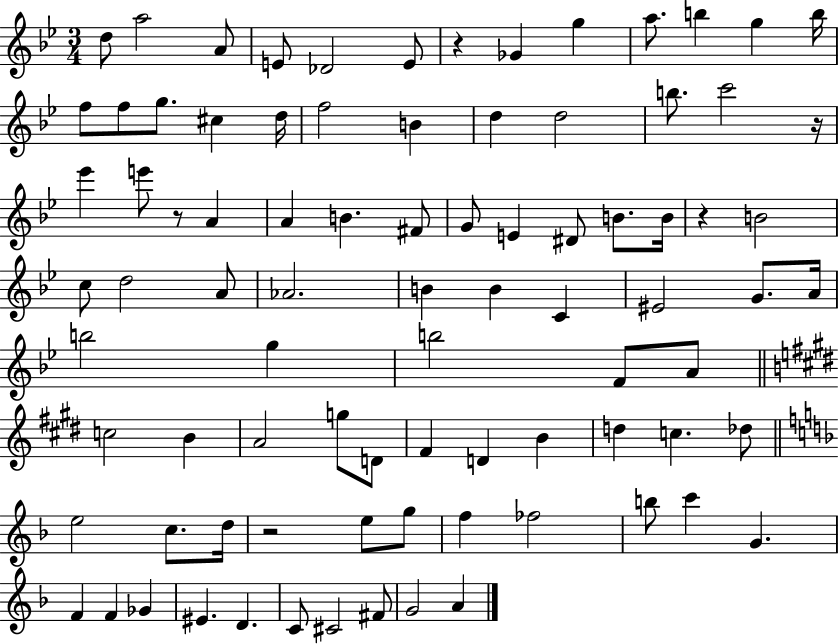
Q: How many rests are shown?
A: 5